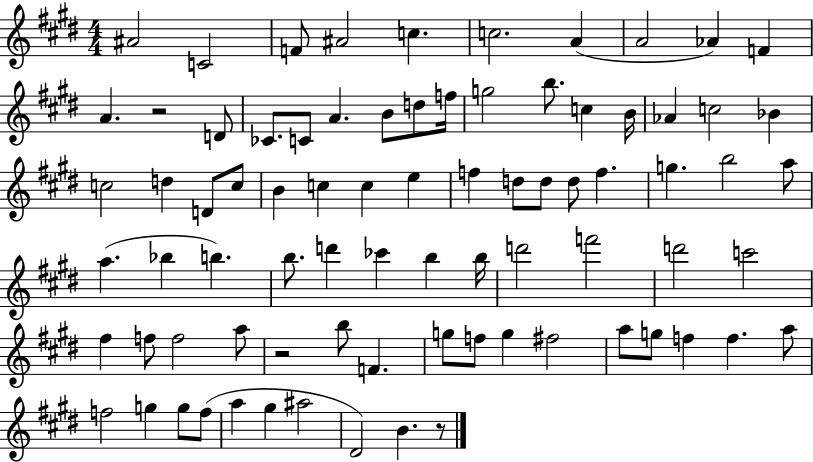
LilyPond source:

{
  \clef treble
  \numericTimeSignature
  \time 4/4
  \key e \major
  ais'2 c'2 | f'8 ais'2 c''4. | c''2. a'4( | a'2 aes'4) f'4 | \break a'4. r2 d'8 | ces'8. c'8 a'4. b'8 d''8 f''16 | g''2 b''8. c''4 b'16 | aes'4 c''2 bes'4 | \break c''2 d''4 d'8 c''8 | b'4 c''4 c''4 e''4 | f''4 d''8 d''8 d''8 f''4. | g''4. b''2 a''8 | \break a''4.( bes''4 b''4.) | b''8. d'''4 ces'''4 b''4 b''16 | d'''2 f'''2 | d'''2 c'''2 | \break fis''4 f''8 f''2 a''8 | r2 b''8 f'4. | g''8 f''8 g''4 fis''2 | a''8 g''8 f''4 f''4. a''8 | \break f''2 g''4 g''8 f''8( | a''4 gis''4 ais''2 | dis'2) b'4. r8 | \bar "|."
}